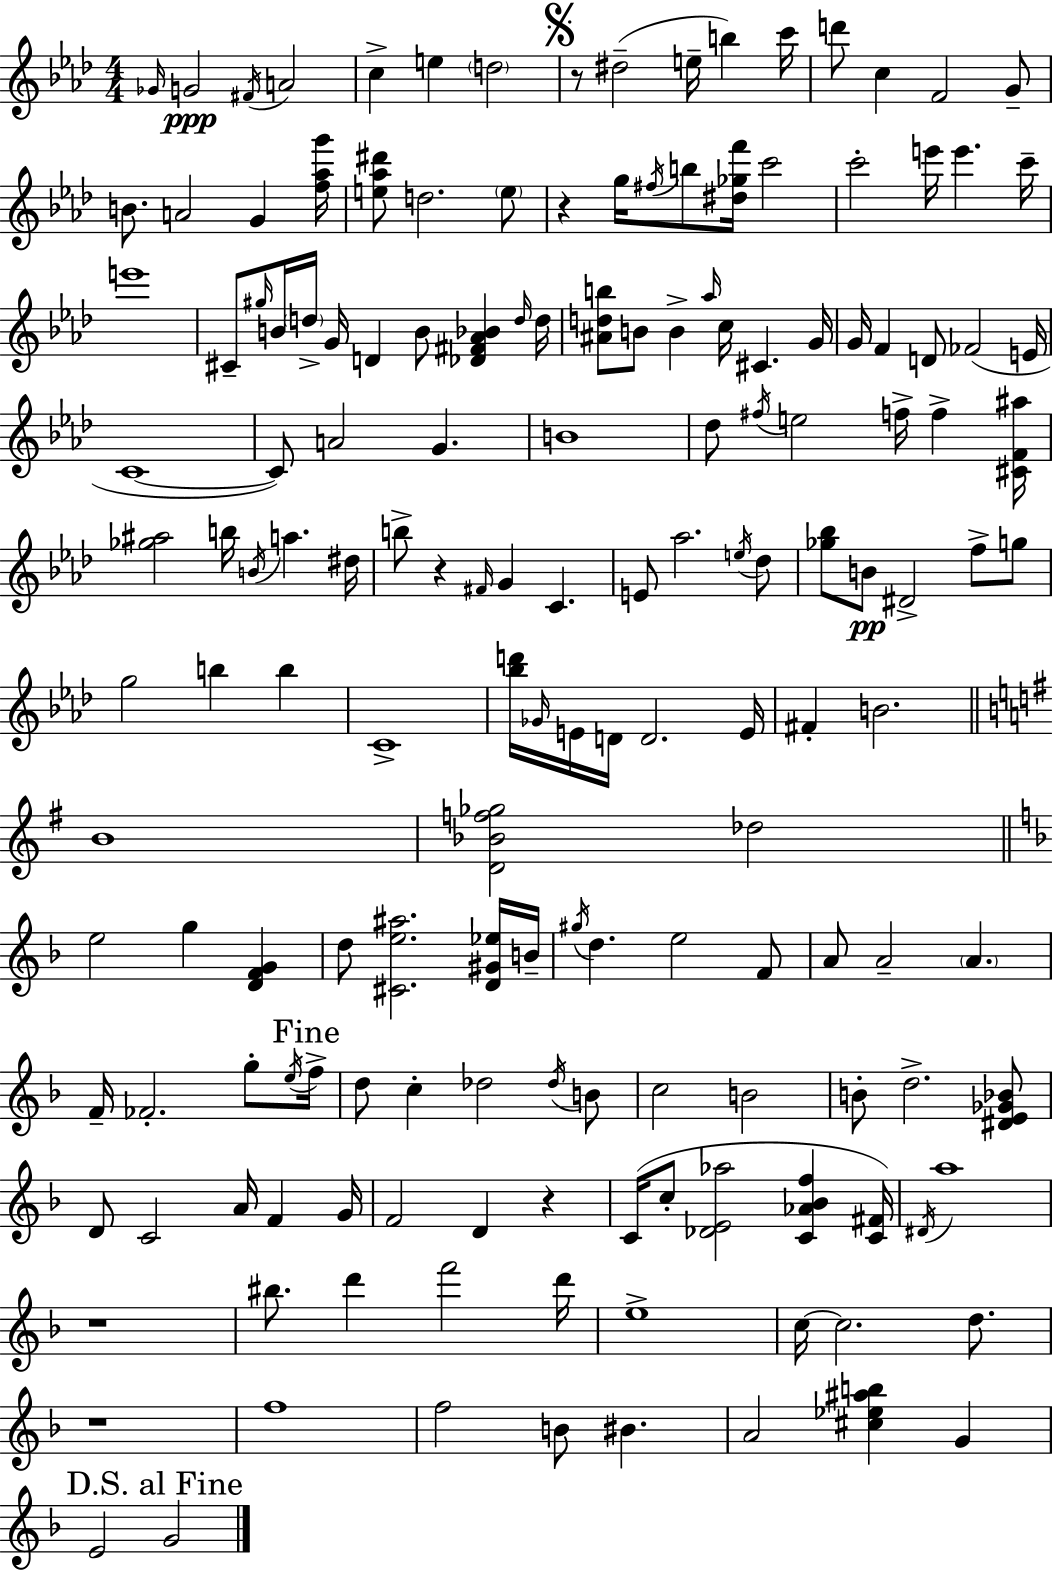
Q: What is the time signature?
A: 4/4